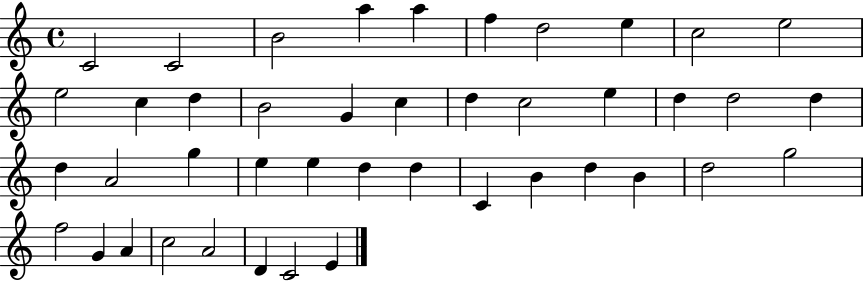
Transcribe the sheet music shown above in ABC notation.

X:1
T:
M:C
L:1/8
K:C
C4 C4 | B4 a2 a2 | f2 d4 e2 | c4 e4 |
e4 c2 d2 | B4 G2 c2 | d2 c4 e2 | d2 d4 d2 |
d2 A4 g2 | e2 e2 d2 d2 | C2 B2 d2 B2 | d4 g4 |
f4 G2 A2 | c4 A4 | D2 C4 E2 |]